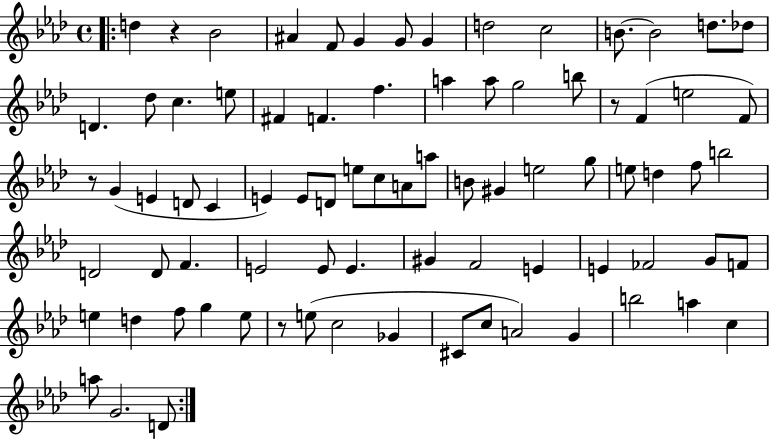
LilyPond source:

{
  \clef treble
  \time 4/4
  \defaultTimeSignature
  \key aes \major
  \repeat volta 2 { \bar ".|:" d''4 r4 bes'2 | ais'4 f'8 g'4 g'8 g'4 | d''2 c''2 | b'8.~ b'2 d''8. des''8 | \break d'4. des''8 c''4. e''8 | fis'4 f'4. f''4. | a''4 a''8 g''2 b''8 | r8 f'4( e''2 f'8) | \break r8 g'4( e'4 d'8 c'4 | e'4) e'8 d'8 e''8 c''8 a'8 a''8 | b'8 gis'4 e''2 g''8 | e''8 d''4 f''8 b''2 | \break d'2 d'8 f'4. | e'2 e'8 e'4. | gis'4 f'2 e'4 | e'4 fes'2 g'8 f'8 | \break e''4 d''4 f''8 g''4 e''8 | r8 e''8( c''2 ges'4 | cis'8 c''8 a'2) g'4 | b''2 a''4 c''4 | \break a''8 g'2. d'8 | }
}